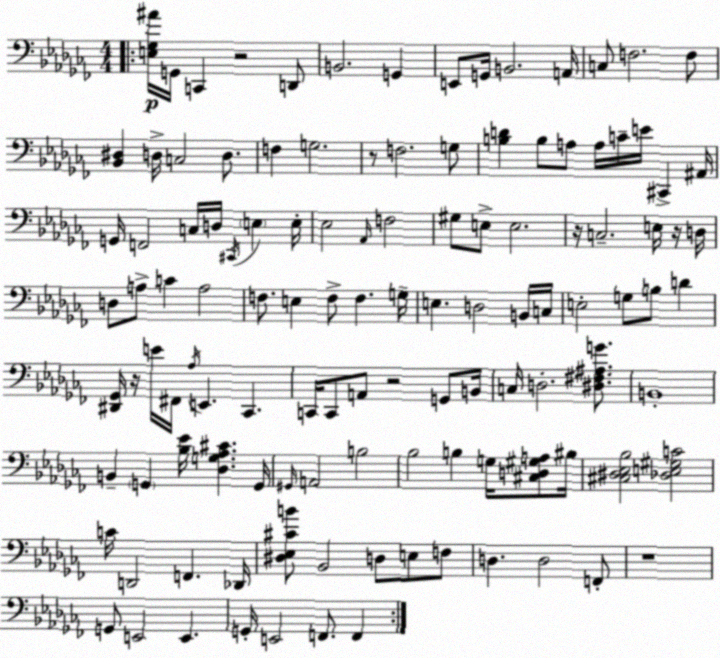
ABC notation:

X:1
T:
M:4/4
L:1/8
K:Abm clef=bass
|: !p![=E,G,^A]/2 =G,,/2 =C,,2 z4 =D,, | =B,,6 =G,,2 | =E,, =G,,/2 =B,,6 =A,,/2 | =C, =F,6 =F, |
[B,,^D,]2 !accent!=D,/2 =C,4 =D,3/2 | =F,2 =G,6 | z =F,6 =G, | [=B,=D]2 =B, =A, =A,/2 !tenuto!=C/2 =E/2 !accent!^C,,2 ^A,,/2 |
=G,,/2 =F,,4 =C,/2 =D,/2 {/^C,,/2} =E,2 .=E,/2 | E,4 {A,,/2} =F,4 | ^G, !accent!=E, =E,6 | z/2 !tenuto!=C,6 =E,/2 z/2 =D,/2 |
=D, !accent!=A, =C2 =A,4 | =F,3/2 =E,2 !accent!=F, =F,3 !tenuto!=G,/2 | =E,3 =D,4 =B,,/2 =C,/2 | .=E,4 =G, =B, =D2 |
[^D,,G,,]/2 z/2 =E/2 ^F,,/2 {/A,/2} =E,,3 C,,3 | =C,,/2 =C,, =A,, z4 =G,, =B,,/2 | =C,/2 .=D,6 [^D,^F,^A,=G]3/2 | .=B,,8 |
!tenuto!=B,,2 =G,,2 [_B,E]/2 [D,=G,A,^C]3 =G,,/2 | {^G,,/2} =A,,4 =B,4 | B,4 =B,2 =G,/2 [^C,=D,^G,=A,] ^B,/2 | [^C,^D,E,B,]4 [_D,=E,^G,=C]4 |
=C/2 =D,,4 =F,,3 _D,,/2 | [^D,E,^C=B] _B,,4 =D, =E, =F, | =D,3 =D,4 .=F,, | z8 |
=G,, =E,,4 =E,,3 | .=G,,/2 =E,,4 =F,,3/2 =F,,2 :|